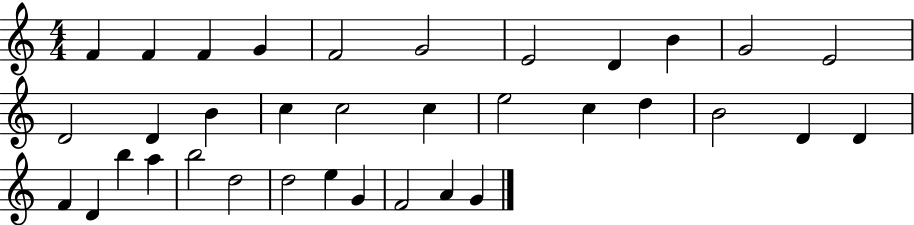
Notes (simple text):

F4/q F4/q F4/q G4/q F4/h G4/h E4/h D4/q B4/q G4/h E4/h D4/h D4/q B4/q C5/q C5/h C5/q E5/h C5/q D5/q B4/h D4/q D4/q F4/q D4/q B5/q A5/q B5/h D5/h D5/h E5/q G4/q F4/h A4/q G4/q